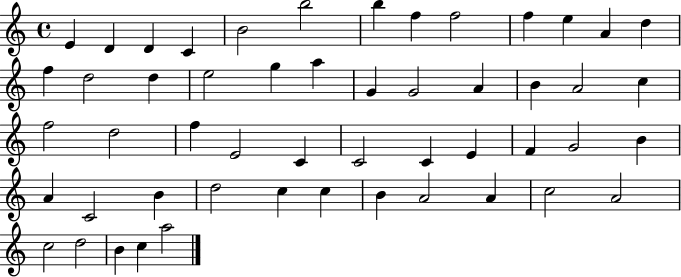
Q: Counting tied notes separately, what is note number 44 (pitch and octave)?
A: A4